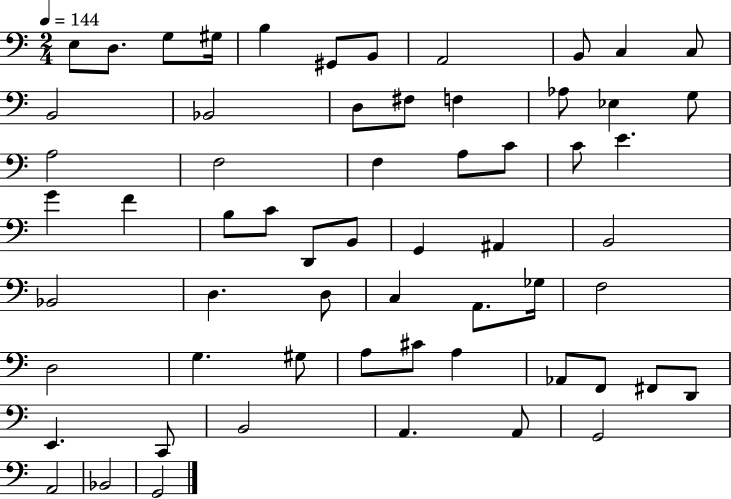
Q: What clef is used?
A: bass